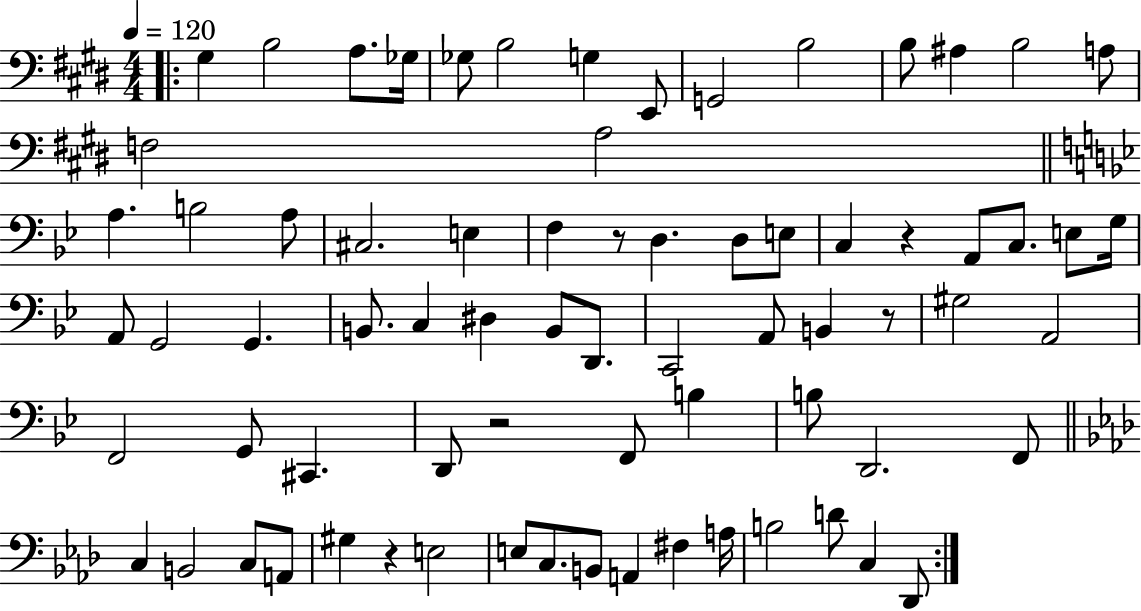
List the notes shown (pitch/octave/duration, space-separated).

G#3/q B3/h A3/e. Gb3/s Gb3/e B3/h G3/q E2/e G2/h B3/h B3/e A#3/q B3/h A3/e F3/h A3/h A3/q. B3/h A3/e C#3/h. E3/q F3/q R/e D3/q. D3/e E3/e C3/q R/q A2/e C3/e. E3/e G3/s A2/e G2/h G2/q. B2/e. C3/q D#3/q B2/e D2/e. C2/h A2/e B2/q R/e G#3/h A2/h F2/h G2/e C#2/q. D2/e R/h F2/e B3/q B3/e D2/h. F2/e C3/q B2/h C3/e A2/e G#3/q R/q E3/h E3/e C3/e. B2/e A2/q F#3/q A3/s B3/h D4/e C3/q Db2/e